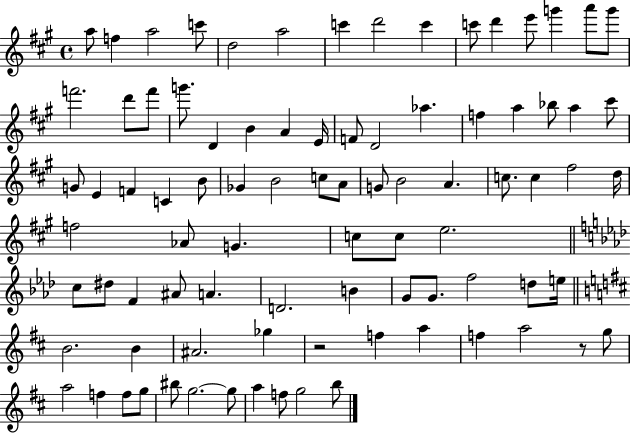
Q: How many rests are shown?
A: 2